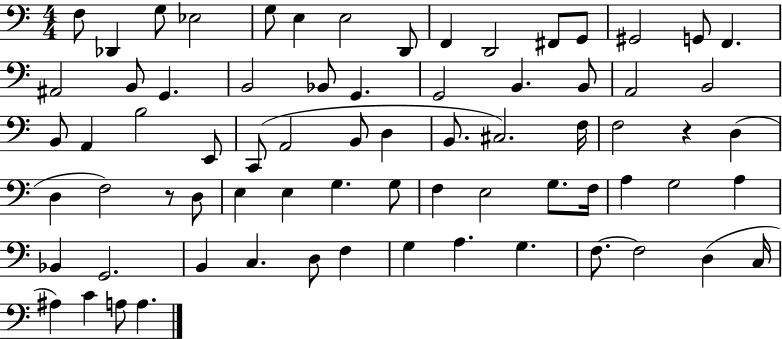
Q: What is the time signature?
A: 4/4